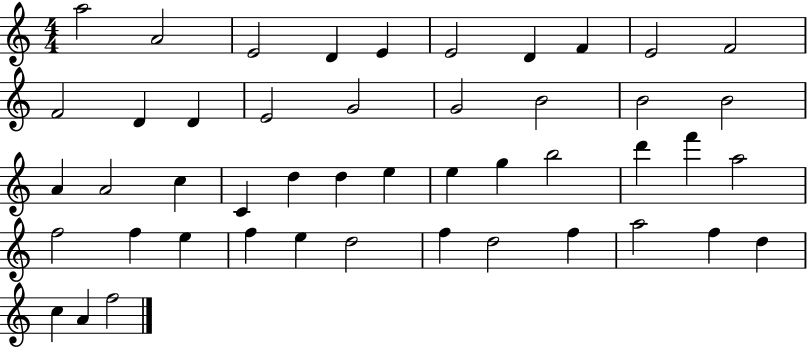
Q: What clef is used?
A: treble